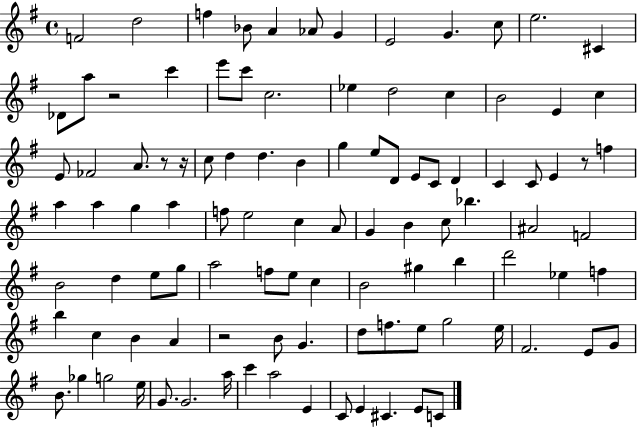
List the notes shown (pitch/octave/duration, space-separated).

F4/h D5/h F5/q Bb4/e A4/q Ab4/e G4/q E4/h G4/q. C5/e E5/h. C#4/q Db4/e A5/e R/h C6/q E6/e C6/e C5/h. Eb5/q D5/h C5/q B4/h E4/q C5/q E4/e Fb4/h A4/e. R/e R/s C5/e D5/q D5/q. B4/q G5/q E5/e D4/e E4/e C4/e D4/q C4/q C4/e E4/q R/e F5/q A5/q A5/q G5/q A5/q F5/e E5/h C5/q A4/e G4/q B4/q C5/e Bb5/q. A#4/h F4/h B4/h D5/q E5/e G5/e A5/h F5/e E5/e C5/q B4/h G#5/q B5/q D6/h Eb5/q F5/q B5/q C5/q B4/q A4/q R/h B4/e G4/q. D5/e F5/e. E5/e G5/h E5/s F#4/h. E4/e G4/e B4/e. Gb5/q G5/h E5/s G4/e. G4/h. A5/s C6/q A5/h E4/q C4/e E4/q C#4/q. E4/e C4/e